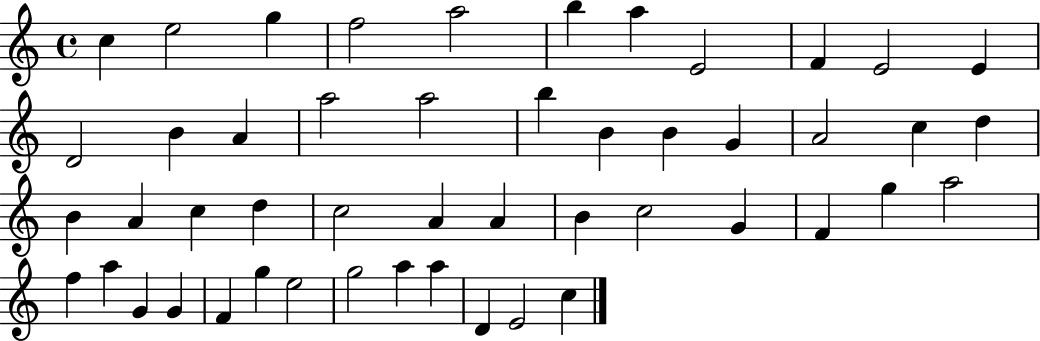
{
  \clef treble
  \time 4/4
  \defaultTimeSignature
  \key c \major
  c''4 e''2 g''4 | f''2 a''2 | b''4 a''4 e'2 | f'4 e'2 e'4 | \break d'2 b'4 a'4 | a''2 a''2 | b''4 b'4 b'4 g'4 | a'2 c''4 d''4 | \break b'4 a'4 c''4 d''4 | c''2 a'4 a'4 | b'4 c''2 g'4 | f'4 g''4 a''2 | \break f''4 a''4 g'4 g'4 | f'4 g''4 e''2 | g''2 a''4 a''4 | d'4 e'2 c''4 | \break \bar "|."
}